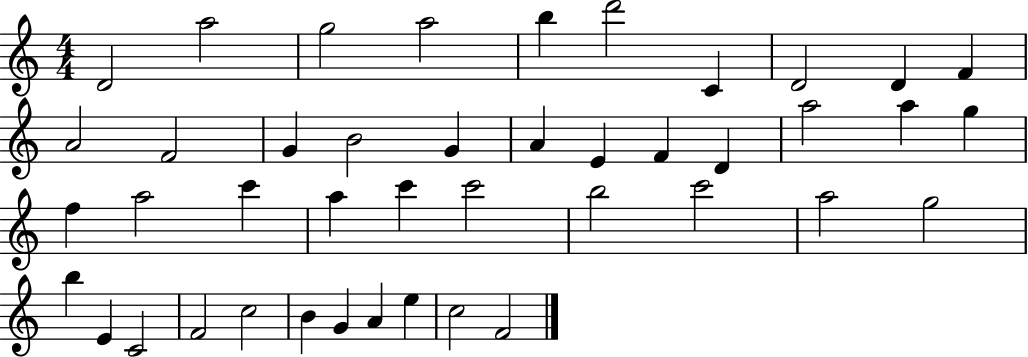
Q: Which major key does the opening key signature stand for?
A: C major